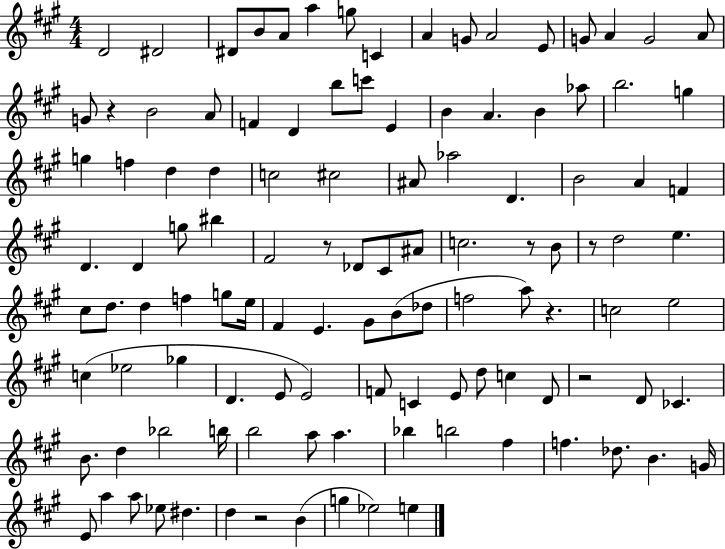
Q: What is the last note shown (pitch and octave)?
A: E5